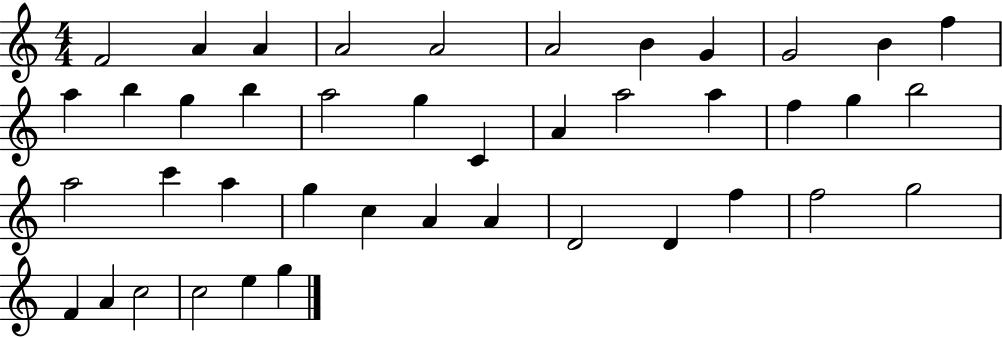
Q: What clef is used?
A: treble